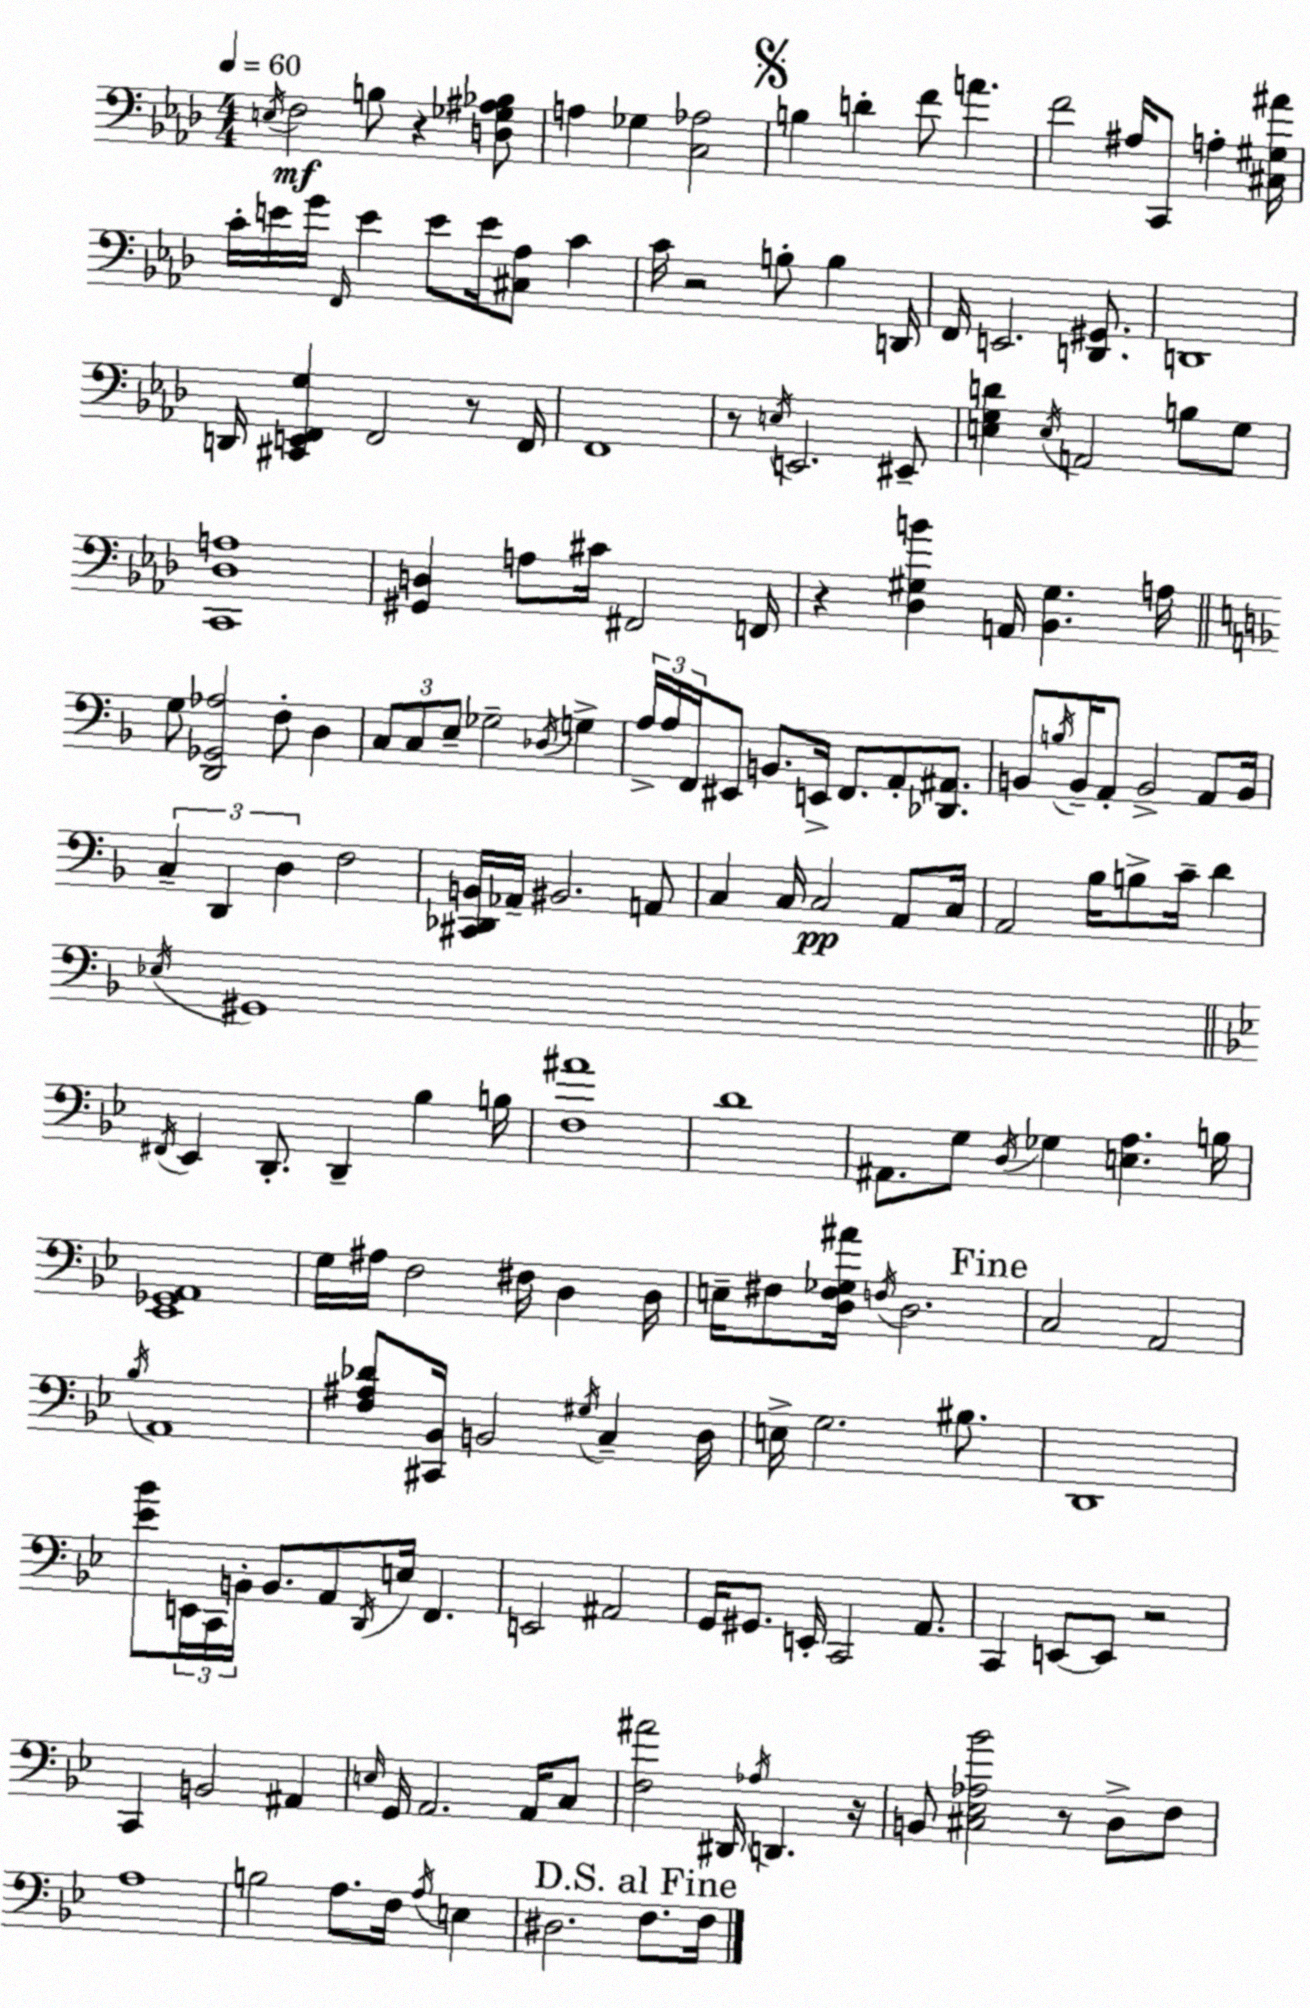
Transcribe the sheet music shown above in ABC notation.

X:1
T:
M:4/4
L:1/8
Q:1/4=60
K:Ab clef=bass
{/=E,/2} !mf!F,4 =B, z2 [=D,_G,^A,_B,] | =A,2 _G,2 [C,_A,]4 !segno!| =B,2 .=D2 F =A3 | F4 ^A,/2 C,, .=A,2 [^C,^G,^A]/2 |
.C/2 =E/2 G/2 {F,,/2} =E2 =E =E/2 [^C,A,] =C2 | C/2 z4 .=B, =B,2 =D,,/2 | F,,/2 =E,,6 [=D,,^G,,]3/2 | =D,,8 |
=D,,/2 [^C,,=E,,F,,G,]2 F,,4 z F,,/2 | F,,8 | z {/=E,/2} =E,,6 !tenuto!^E,, | [=E,G,=D]2 {/=E,/2} =A,,4 =B, G, |
[C,,D,=A,]8 | [^G,,=D,]2 =A, ^C/2 ^F,,4 =F,,/2 | z2 [D,^G,=B]2 =A,,/2 [_B,,^G,]3 =A,/2 ||
K:F clef=bass
G, [D,,_G,,_A,]4 .F, D,2 | (3C, C, !tenuto!E, !tenuto!_G,4 {/_D,/2} !accent!=G,2 | (3!accent!A,/2 A,/2 F,,/2 ^E,, =B,,3/2 !accent!=E,,/2 F,,3/2 .A,, [_D,,^A,,]3/2 | =B,, {/=B,/2} !tenuto!=B,,/2 .A,, !accent!=B,,4 A,, =B,,/2 |
(3!tenuto!C,2 D,,2 D,2 F,4 | [^C,,_D,,=B,,]/2 !tenuto!_A,,/2 ^B,,6 =A,, | C,2 C,/2 !pp!C,4 A,, C,/2 | A,,4 B,/2 !accent!=B, !tenuto!C/2 D2 |
{/_E,/2} ^G,,8 ||
K:Bb clef=bass
{/^F,,/2} E,,2 .D,,3/2 !tenuto!D,,2 B,2 =B,/2 | [F,^A]8 | D8 | ^A,,3/2 G, {/D,/2} _G,2 [=E,=A,]3 =B,/2 |
[E,,_G,,A,,]8 | G,/2 ^A,/2 F,4 ^F,/2 D,2 D,/2 | !tenuto!=E,/2 ^F, [D,^F,_G,^A]/2 {/=F,/2} D,6 "^Fine"| C,4 A,,4 |
{/B,/2} A,,8 | [F,^A,_D] [^C,,B,,]/2 =B,,4 {/^G,/2} !tenuto!=C,2 =D,/2 | !accent!=E,/2 G,6 ^B,3/2 | D,,8 |
[EB] (3=E,,/2 C,,/2 .=B,,/2 =B,,3/2 A,, {/D,,/2} =E,/2 F,,3 | =E,,4 ^A,,4 | G,,/2 ^G,,3/2 .=E,,/2 C,,4 A,,3/2 | C,,2 =E,,- =E,, z4 |
C,,2 =B,,4 ^A,,2 | {=E,/2} G,,/2 A,,6 A,,/2 C, | [F,^A]4 ^D,,/2 {/_A,/2} =D,,3 z/2 | =B,, [^C,E,_A,_B]4 z !accent!D, F, |
A,8 | =B,4 A,3/2 F,/2 {/A,/2} =E,2 | ^D,6 F,3/2 F,/2 "^D.S. al Fine"|]